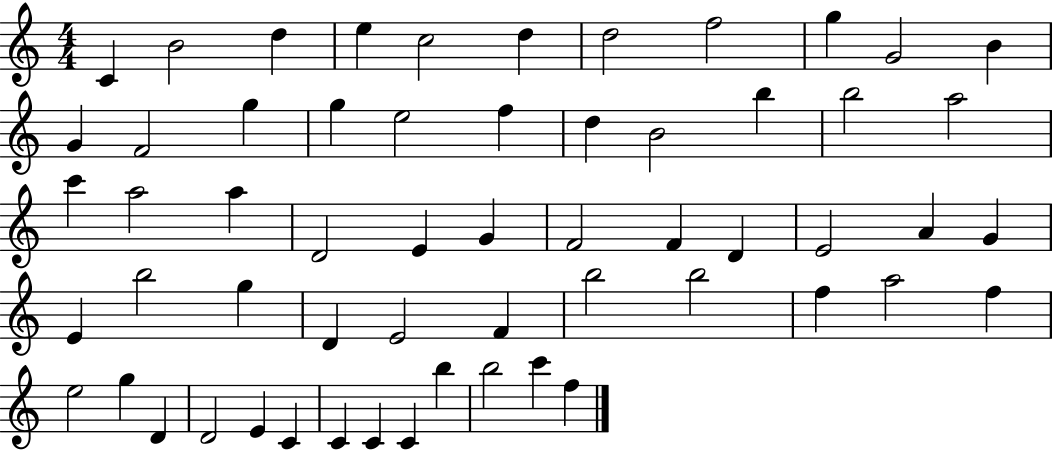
{
  \clef treble
  \numericTimeSignature
  \time 4/4
  \key c \major
  c'4 b'2 d''4 | e''4 c''2 d''4 | d''2 f''2 | g''4 g'2 b'4 | \break g'4 f'2 g''4 | g''4 e''2 f''4 | d''4 b'2 b''4 | b''2 a''2 | \break c'''4 a''2 a''4 | d'2 e'4 g'4 | f'2 f'4 d'4 | e'2 a'4 g'4 | \break e'4 b''2 g''4 | d'4 e'2 f'4 | b''2 b''2 | f''4 a''2 f''4 | \break e''2 g''4 d'4 | d'2 e'4 c'4 | c'4 c'4 c'4 b''4 | b''2 c'''4 f''4 | \break \bar "|."
}